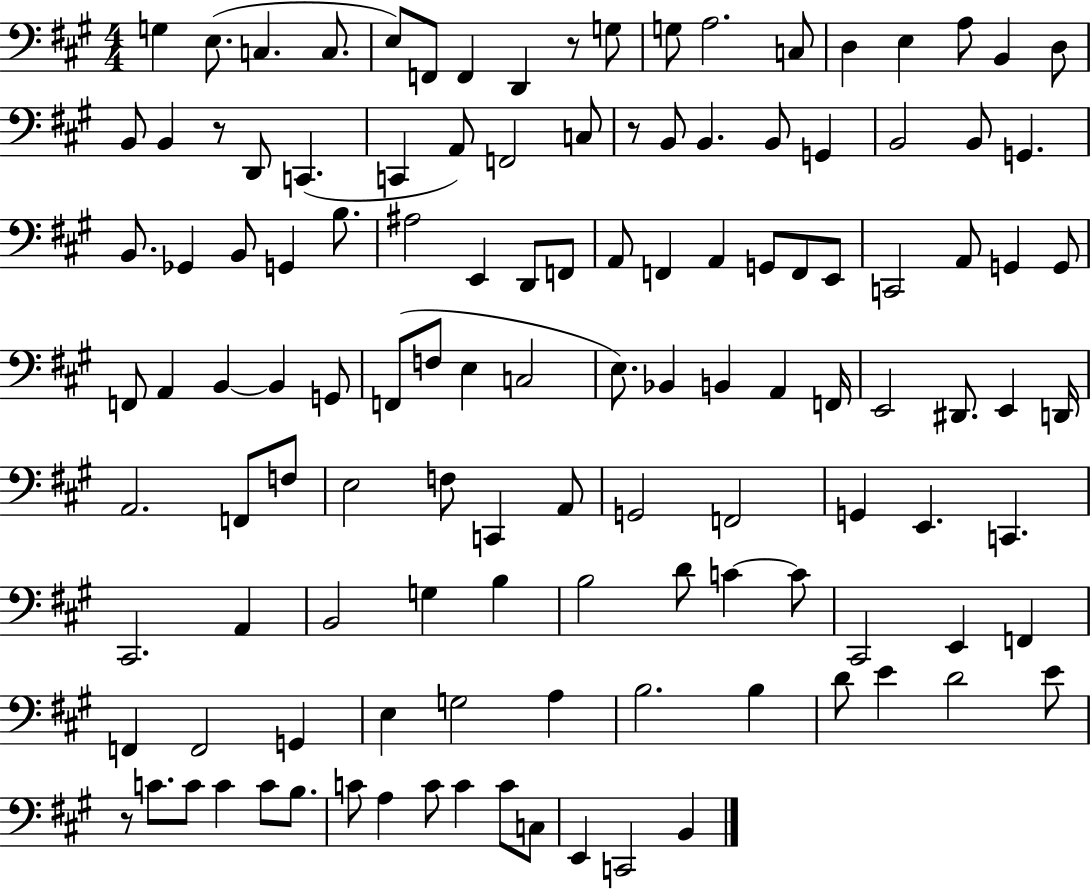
{
  \clef bass
  \numericTimeSignature
  \time 4/4
  \key a \major
  g4 e8.( c4. c8. | e8) f,8 f,4 d,4 r8 g8 | g8 a2. c8 | d4 e4 a8 b,4 d8 | \break b,8 b,4 r8 d,8 c,4.( | c,4 a,8) f,2 c8 | r8 b,8 b,4. b,8 g,4 | b,2 b,8 g,4. | \break b,8. ges,4 b,8 g,4 b8. | ais2 e,4 d,8 f,8 | a,8 f,4 a,4 g,8 f,8 e,8 | c,2 a,8 g,4 g,8 | \break f,8 a,4 b,4~ b,4 g,8 | f,8( f8 e4 c2 | e8.) bes,4 b,4 a,4 f,16 | e,2 dis,8. e,4 d,16 | \break a,2. f,8 f8 | e2 f8 c,4 a,8 | g,2 f,2 | g,4 e,4. c,4. | \break cis,2. a,4 | b,2 g4 b4 | b2 d'8 c'4~ c'8 | cis,2 e,4 f,4 | \break f,4 f,2 g,4 | e4 g2 a4 | b2. b4 | d'8 e'4 d'2 e'8 | \break r8 c'8. c'8 c'4 c'8 b8. | c'8 a4 c'8 c'4 c'8 c8 | e,4 c,2 b,4 | \bar "|."
}